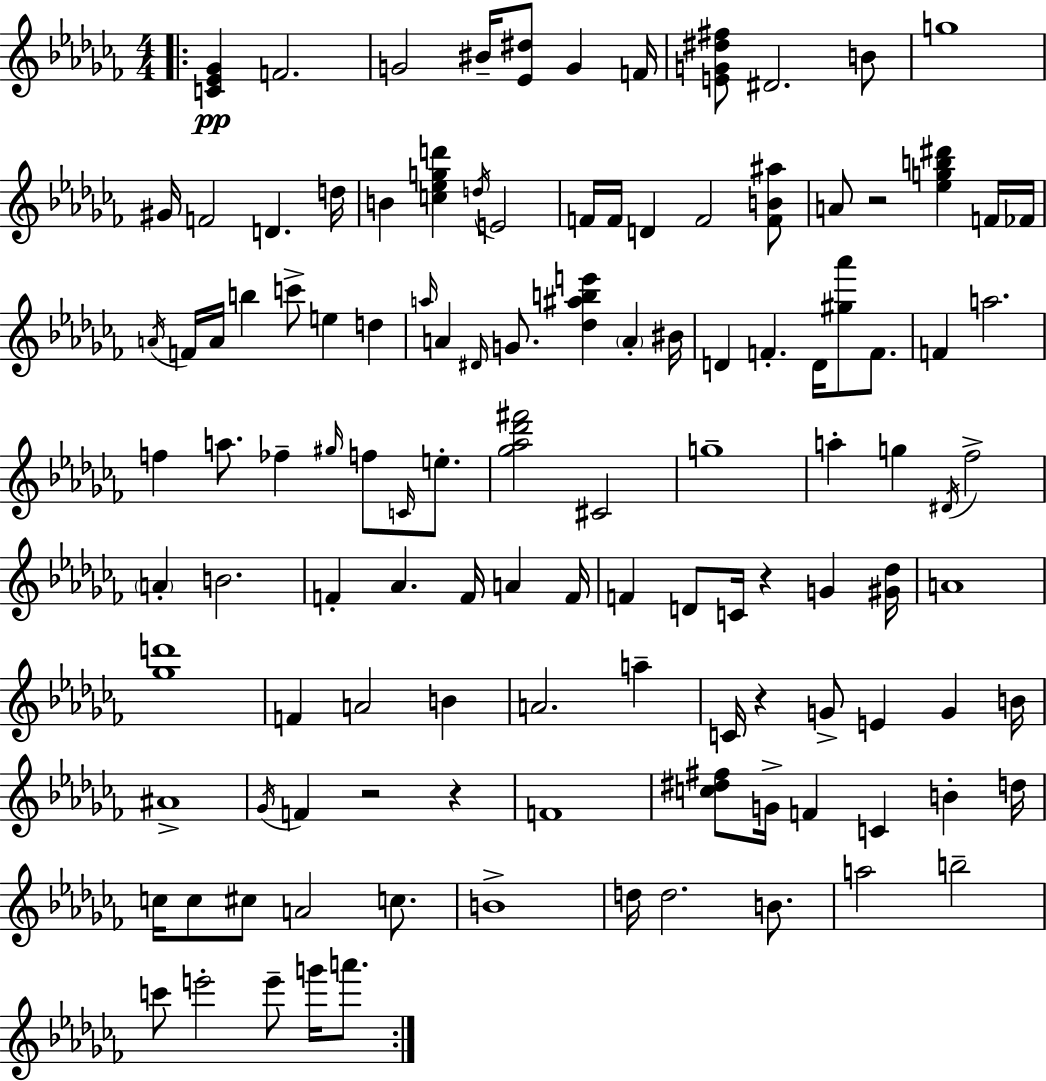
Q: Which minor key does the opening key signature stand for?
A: Ab minor